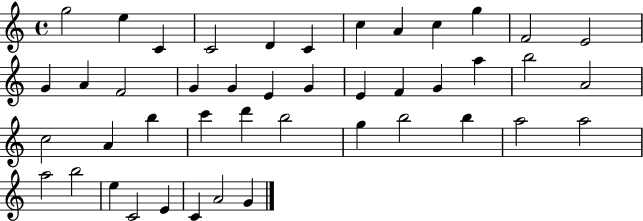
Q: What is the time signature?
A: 4/4